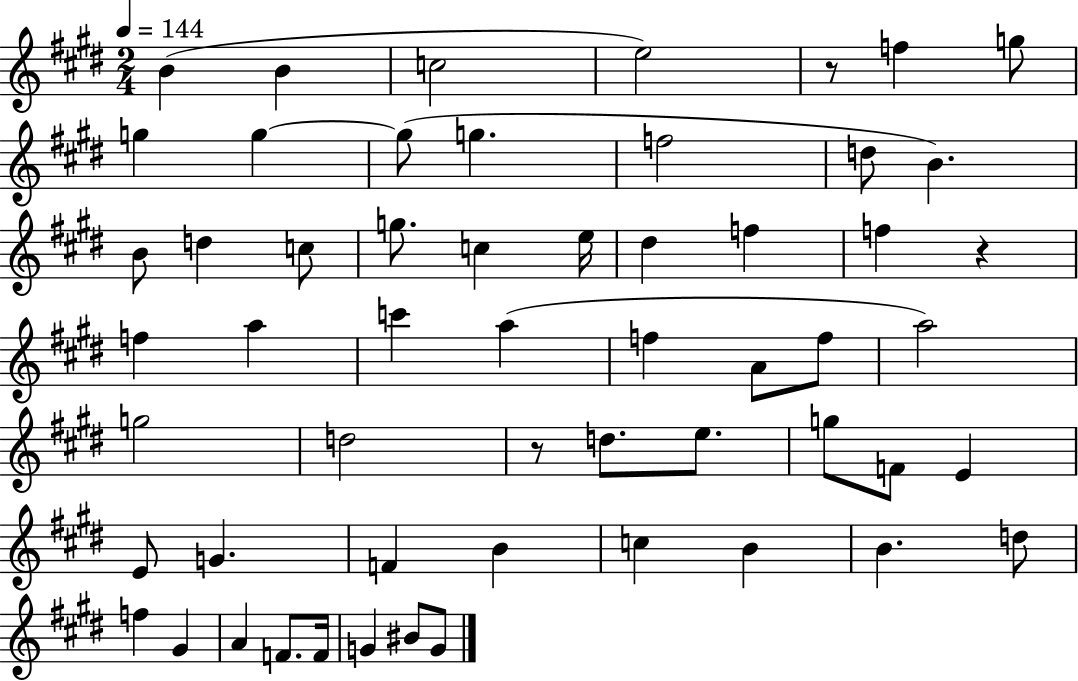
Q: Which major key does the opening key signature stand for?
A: E major